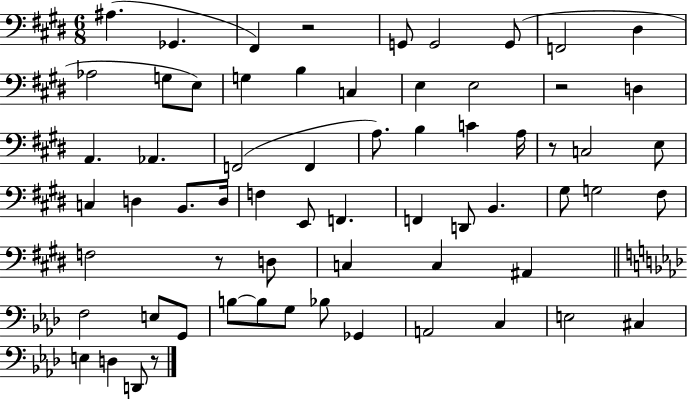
{
  \clef bass
  \numericTimeSignature
  \time 6/8
  \key e \major
  ais4.( ges,4. | fis,4) r2 | g,8 g,2 g,8( | f,2 dis4 | \break aes2 g8 e8) | g4 b4 c4 | e4 e2 | r2 d4 | \break a,4. aes,4. | f,2( f,4 | a8.) b4 c'4 a16 | r8 c2 e8 | \break c4 d4 b,8. d16 | f4 e,8 f,4. | f,4 d,8 b,4. | gis8 g2 fis8 | \break f2 r8 d8 | c4 c4 ais,4 | \bar "||" \break \key f \minor f2 e8 g,8 | b8~ b8 g8 bes8 ges,4 | a,2 c4 | e2 cis4 | \break e4 d4 d,8 r8 | \bar "|."
}